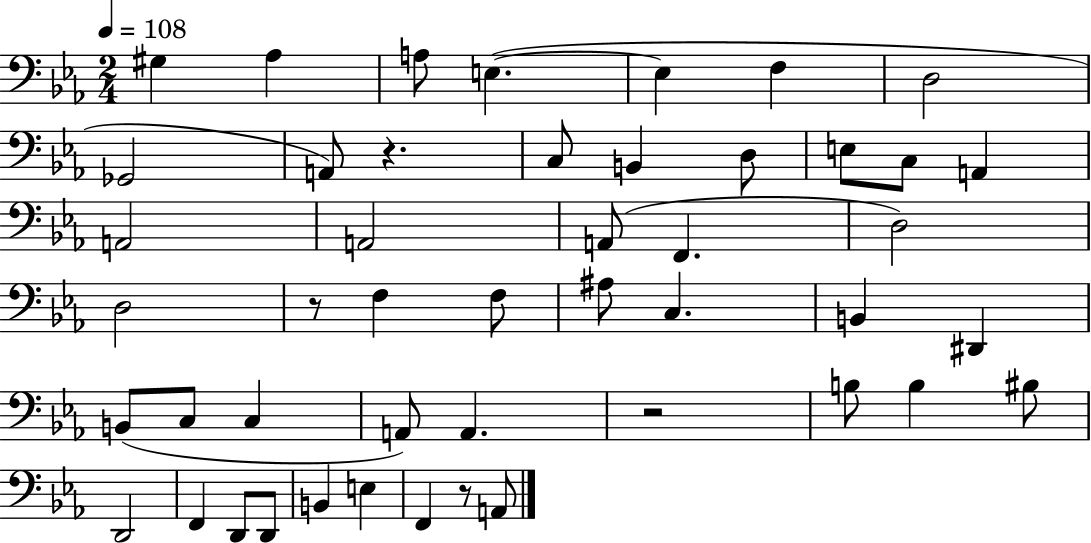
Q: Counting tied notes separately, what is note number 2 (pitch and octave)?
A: Ab3